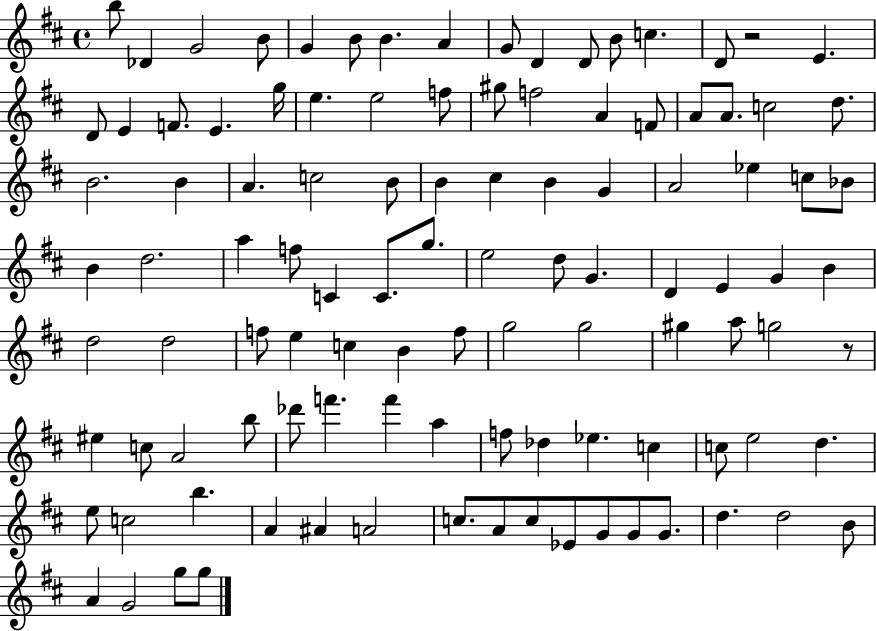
{
  \clef treble
  \time 4/4
  \defaultTimeSignature
  \key d \major
  b''8 des'4 g'2 b'8 | g'4 b'8 b'4. a'4 | g'8 d'4 d'8 b'8 c''4. | d'8 r2 e'4. | \break d'8 e'4 f'8. e'4. g''16 | e''4. e''2 f''8 | gis''8 f''2 a'4 f'8 | a'8 a'8. c''2 d''8. | \break b'2. b'4 | a'4. c''2 b'8 | b'4 cis''4 b'4 g'4 | a'2 ees''4 c''8 bes'8 | \break b'4 d''2. | a''4 f''8 c'4 c'8. g''8. | e''2 d''8 g'4. | d'4 e'4 g'4 b'4 | \break d''2 d''2 | f''8 e''4 c''4 b'4 f''8 | g''2 g''2 | gis''4 a''8 g''2 r8 | \break eis''4 c''8 a'2 b''8 | des'''8 f'''4. f'''4 a''4 | f''8 des''4 ees''4. c''4 | c''8 e''2 d''4. | \break e''8 c''2 b''4. | a'4 ais'4 a'2 | c''8. a'8 c''8 ees'8 g'8 g'8 g'8. | d''4. d''2 b'8 | \break a'4 g'2 g''8 g''8 | \bar "|."
}